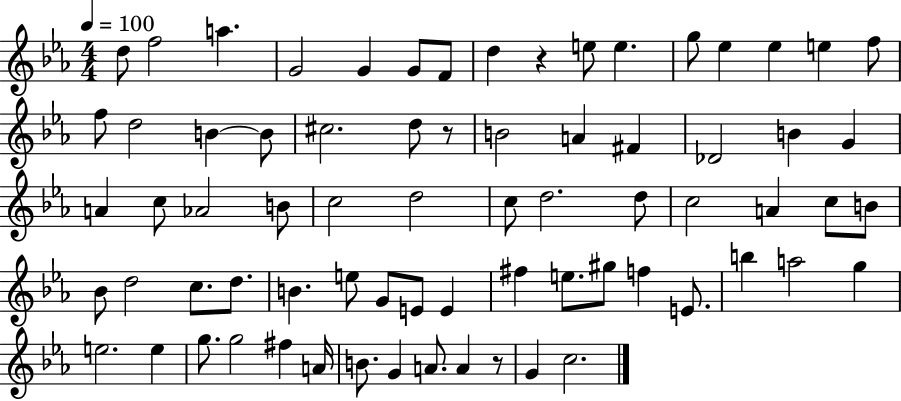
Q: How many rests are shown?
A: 3